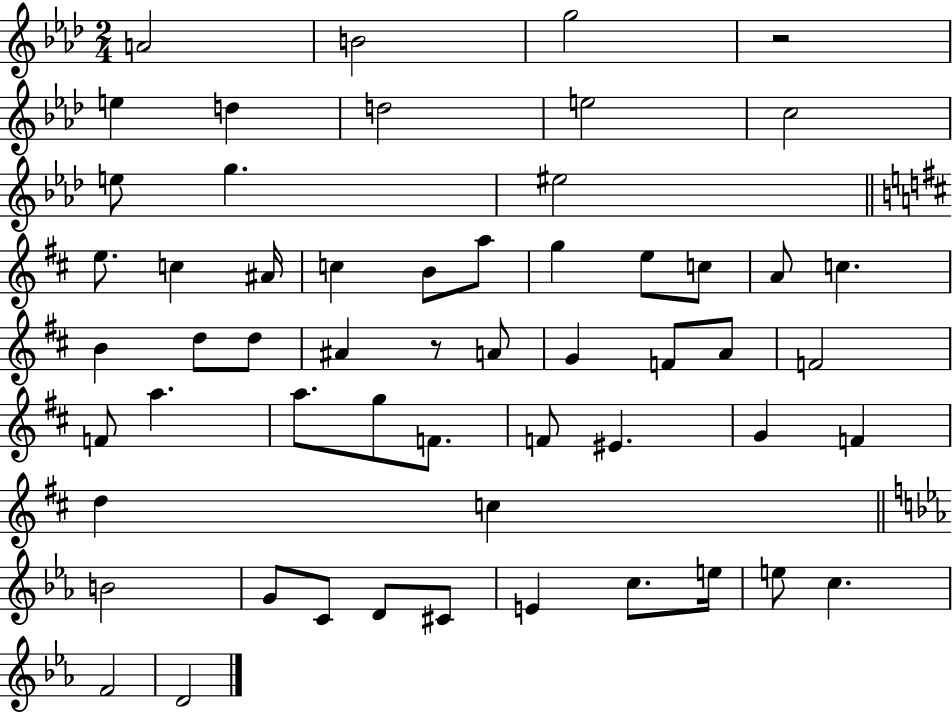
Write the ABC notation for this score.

X:1
T:
M:2/4
L:1/8
K:Ab
=A4 | =B4 | g4 | z4 |
=e2 =d2 | =d4 | =e4 | c4 |
=e g3 | ^e4 ||
K:Bm
e3/2 =c2 ^A/2 | =c2 B a | g2 e =c | A =c3 |
B2 d d | ^A2 z =A | G2 =F A | =F4 |
=F a3 | a3/2 g =F3/2 | =F ^E3 | G2 =F2 |
d2 =c2 ||
K:Cm
=B4 | G C D ^C | =E2 c3/2 =e/2 | =e c3 |
F4 | D4 |]